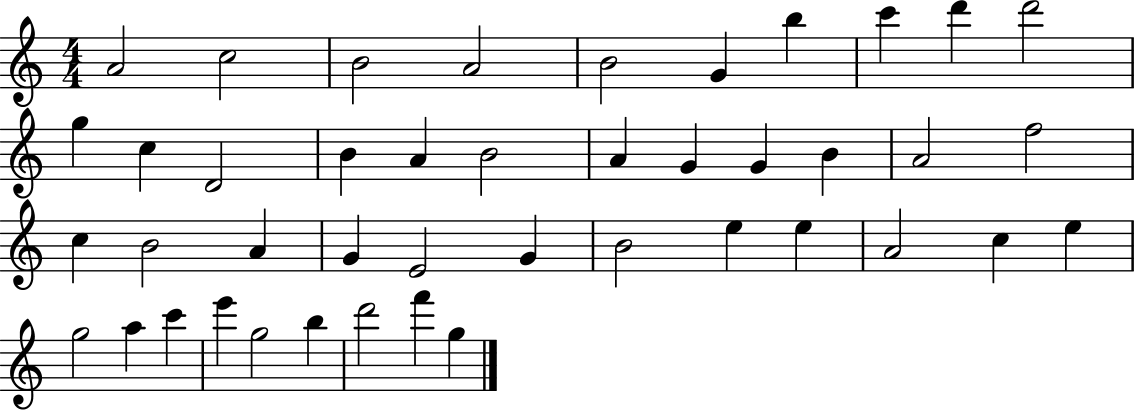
{
  \clef treble
  \numericTimeSignature
  \time 4/4
  \key c \major
  a'2 c''2 | b'2 a'2 | b'2 g'4 b''4 | c'''4 d'''4 d'''2 | \break g''4 c''4 d'2 | b'4 a'4 b'2 | a'4 g'4 g'4 b'4 | a'2 f''2 | \break c''4 b'2 a'4 | g'4 e'2 g'4 | b'2 e''4 e''4 | a'2 c''4 e''4 | \break g''2 a''4 c'''4 | e'''4 g''2 b''4 | d'''2 f'''4 g''4 | \bar "|."
}